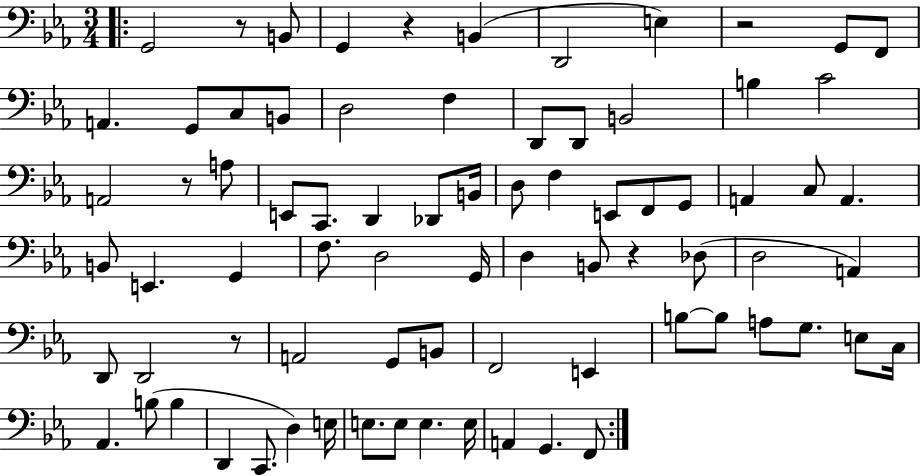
G2/h R/e B2/e G2/q R/q B2/q D2/h E3/q R/h G2/e F2/e A2/q. G2/e C3/e B2/e D3/h F3/q D2/e D2/e B2/h B3/q C4/h A2/h R/e A3/e E2/e C2/e. D2/q Db2/e B2/s D3/e F3/q E2/e F2/e G2/e A2/q C3/e A2/q. B2/e E2/q. G2/q F3/e. D3/h G2/s D3/q B2/e R/q Db3/e D3/h A2/q D2/e D2/h R/e A2/h G2/e B2/e F2/h E2/q B3/e B3/e A3/e G3/e. E3/e C3/s Ab2/q. B3/e B3/q D2/q C2/e. D3/q E3/s E3/e. E3/e E3/q. E3/s A2/q G2/q. F2/e